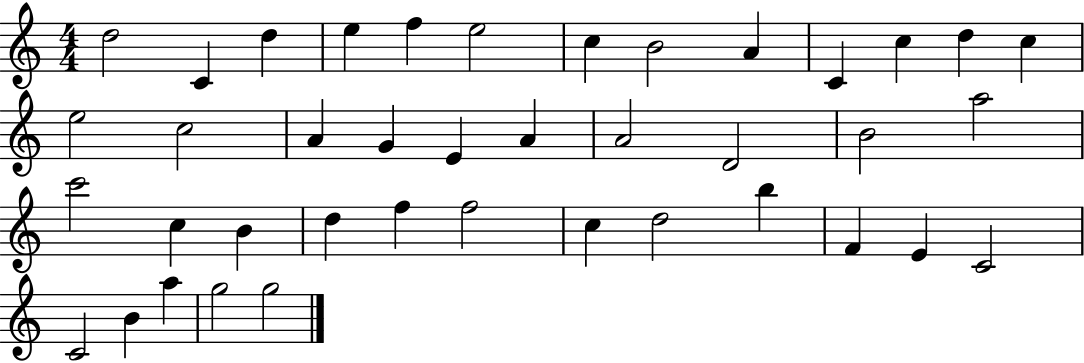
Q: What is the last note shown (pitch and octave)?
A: G5